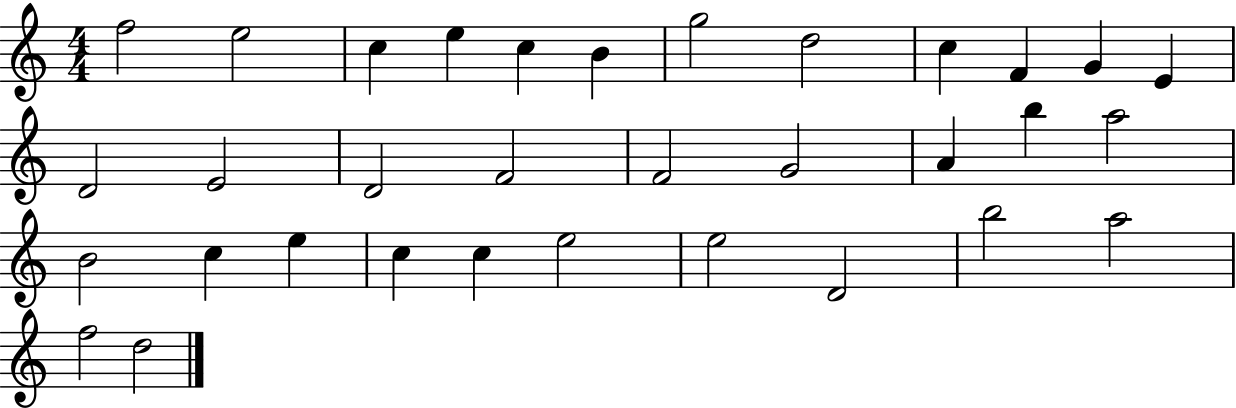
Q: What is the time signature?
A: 4/4